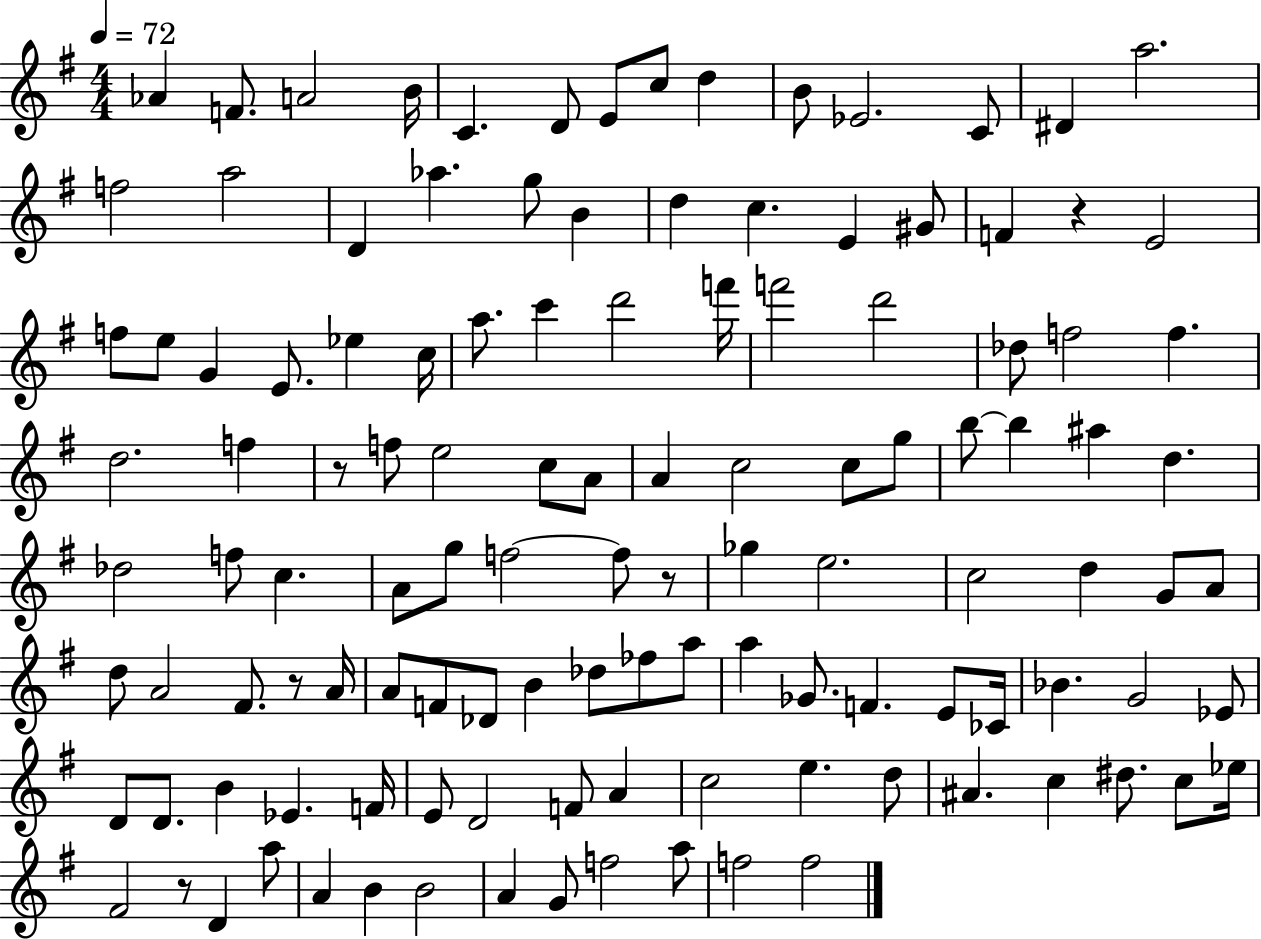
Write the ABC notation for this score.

X:1
T:
M:4/4
L:1/8
Q:1/4=72
K:G
_A2 =F3/2 =A4 B/2 | C3 D E c d2 | B _E6 C | ^D2 a6 |
=f4 a4 | D2 _a3 g B2 | d2 c3 E2 ^G | =F2 z2 E4 |
=f e G2 E3/2 _e2 c/2 | a3/2 c'2 d'4 =f'/2 | =f'4 d'4 | _d =f4 =f3 |
d6 =f2 | z =f e4 c A | A2 c4 c g | b- b2 ^a2 d3 |
_d4 =f c3 | A g =f4- =f z | _g2 e6 | c4 d2 G A |
d A4 F3/2 z A/2 | A =F _D B2 _d _f a | a2 _G3/2 =F3 E _C/2 | _B3 G4 _E |
D D3/2 B2 _E3 =F/2 | E D4 =F A2 | c4 e3 d | ^A3 c2 ^d3/2 c _e/2 |
F4 z D2 a | A2 B2 B4 | A2 G =f4 a | =f4 =f4 |]